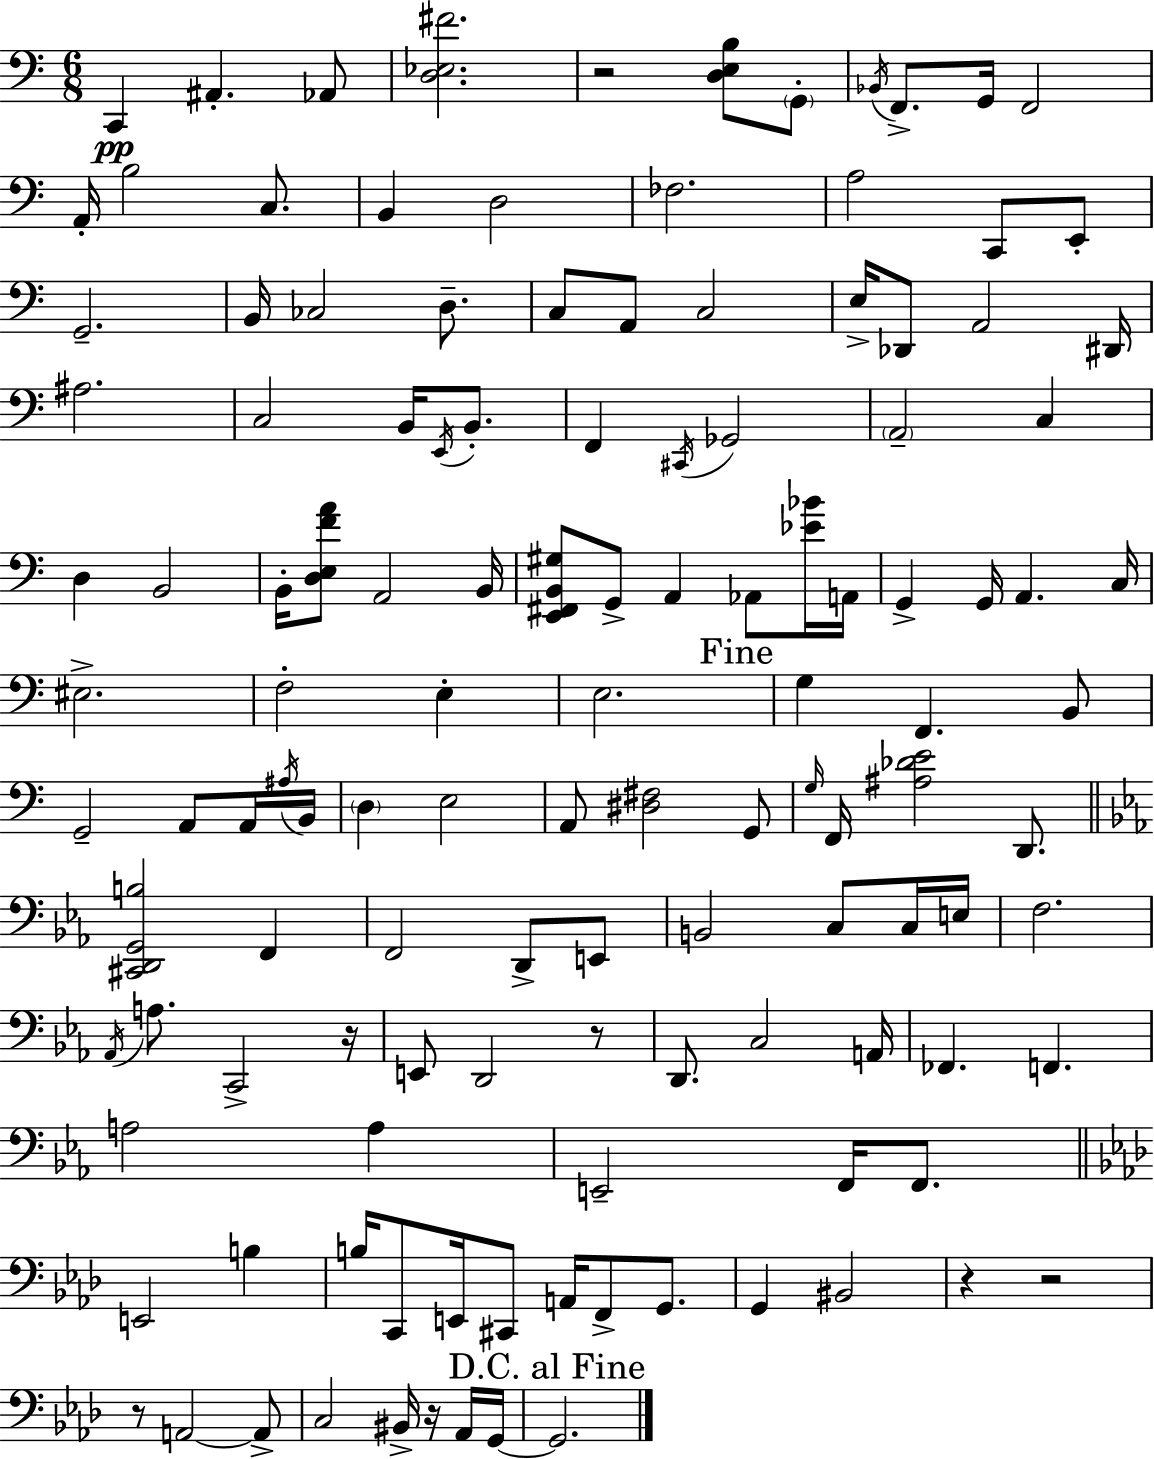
X:1
T:
M:6/8
L:1/8
K:C clef=bass
!pp!C,,2 .^A,,3 _A,, | [D,_E,^F]6 | z4 [D,E,B,] .G,, | {/_B,,/2} !accent!F,,3/2 G,,/2 F,,4 |
.A,,/2 B,4 C,3/2 | B,,2 D,4 | _F,6 | A,4 C,, .E,, |
!tenuto!G,,6 | B,,/2 _C,4 !tenuto!D,3/2 | C, A,, C,4 | !accent!E,/2 _D,, A,,4 ^D,,/2 |
^A,6 | C,4 B,,/2 {/E,,/2} .B,,3/2 | F,,2 {/^C,,/2} _G,,4 | !tenuto!A,,4 C,2 |
D,2 B,,4 | .B,,/2 [D,E,FA] A,,4 B,,/2 | [E,,^F,,B,,^G,] !accent!=G,, A,,2 _A,, [_E_B]/2 =A,,/2 | !accent!G,,2 G,,/2 A,,3 C,/2 |
!accent!^E,6 | .F,4 .E,2 | E,6 "^Fine"| G,2 F,,3 B,, |
!tenuto!G,,4 A,, A,,/2 {/^A,/2} B,,/2 | D,2 E,4 | A,, [^D,^F,]4 G,, | {G,/2} F,,/2 [^A,_DE]4 =D,,3/2 ||
K:Eb clef=bass
[^C,,D,,G,,=B,]4 F,,2 | F,,4 !accent!D,, =E,, | =B,,4 C, C,/2 =E,/2 | F,6 |
{/A,,/2} =A,3/2 !accent!C,,4 z/2 | =E,, D,,4 z | D,,3/2 C,4 =A,,/2 | _F,,3 =F,,3 |
=A,4 =A,2 | !tenuto!=E,,4 F,,/2 F,,3/2 ||
K:Fm clef=bass
=E,,4 =B,2 | =B,/2 C,, =E,,/2 ^C,, =A,,/2 !accent!F,, G,,3/2 | G,,2 ^B,,4 | z2 z4 |
z =A,,4- !accent!=A,, | C,4 !accent!^B,,/2 z/2 A,,/2 G,,/2- | G,,6 "^D.C. al Fine"|]